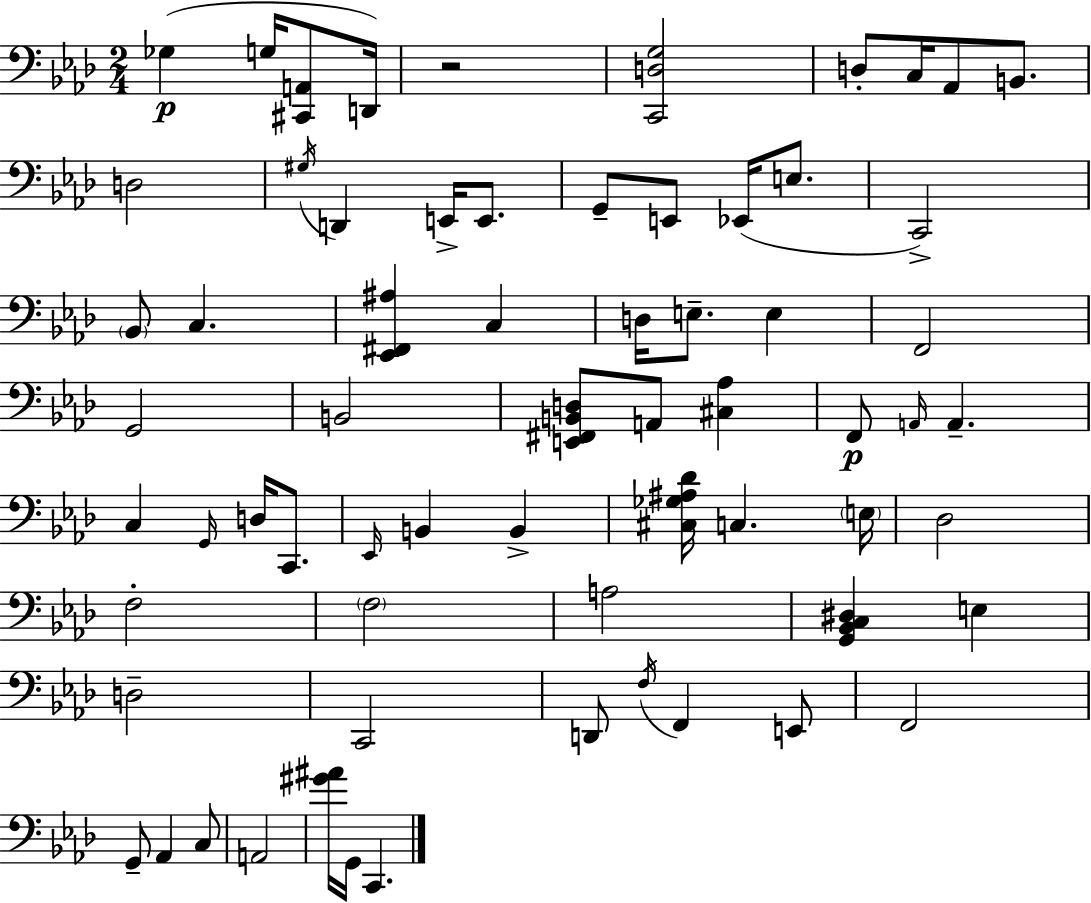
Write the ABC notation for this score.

X:1
T:
M:2/4
L:1/8
K:Fm clef=bass
(!p!_G,2 =G,/2 [^C,,=A,,] =D,,/2) | z4 | [C,,=D,G,]4 | .=D, C,/2 A,, =B,,3/2 |
=D,4 | {/^G,/2} =D,,2 !accent!=E,,/2 =E,,3/2 | !tenuto!G,, =E,, (_E,,/2 =E,3/2 | !accent!C,,4) |
B,, C,3 | [E,,^F,,^A,]2 C,2 | =D,/2 !tenuto!=E,3/2 =E,2 | F,,4 |
G,,4 | =B,,4 | [=E,,^F,,=B,,=D,] =A,, [^C,_A,]2 | !p!F,, {=A,,/2} !tenuto!=A,,3 |
C,2 {G,,/2} =D,/2 C,,3/2 | {E,,/2} =B,,2 !accent!=B,,2 | [^C,_G,^A,D]/2 =C,3 =E,/2 | D,4 |
.F,4 | F,4 | =A,4 | [G,,B,,C,^D,]2 =E,2 |
!tenuto!=D,4 | C,,4 | =D,, {/F,/2} F,,2 =E,, | F,,4 |
!tenuto!G,, A,,2 C, | =A,,4 | [^G^A]/2 =G,,/2 C,,3 |]